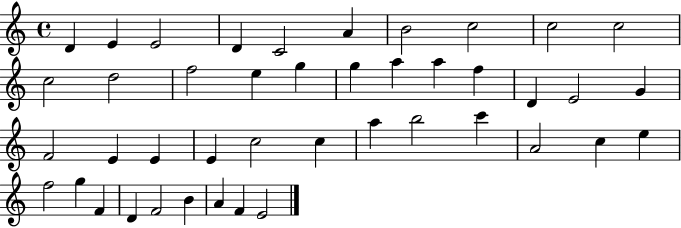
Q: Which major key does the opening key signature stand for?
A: C major